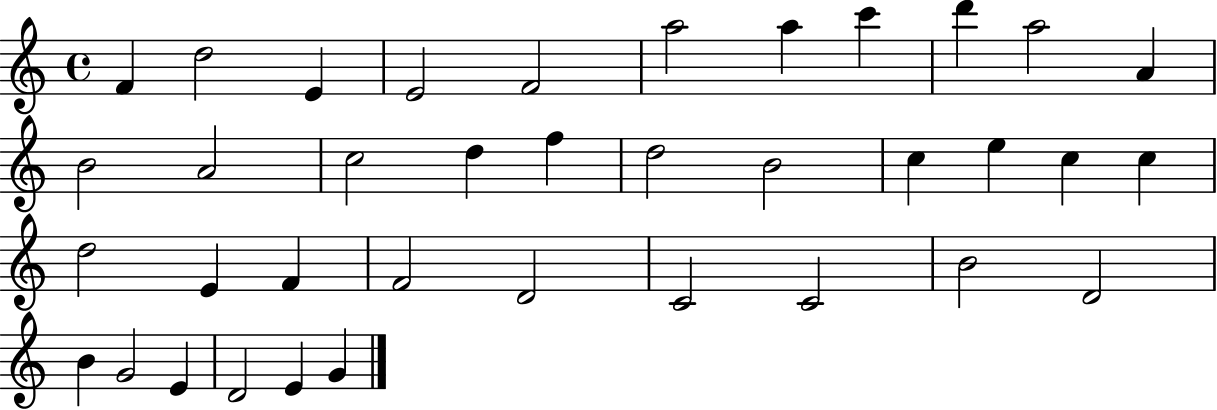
F4/q D5/h E4/q E4/h F4/h A5/h A5/q C6/q D6/q A5/h A4/q B4/h A4/h C5/h D5/q F5/q D5/h B4/h C5/q E5/q C5/q C5/q D5/h E4/q F4/q F4/h D4/h C4/h C4/h B4/h D4/h B4/q G4/h E4/q D4/h E4/q G4/q